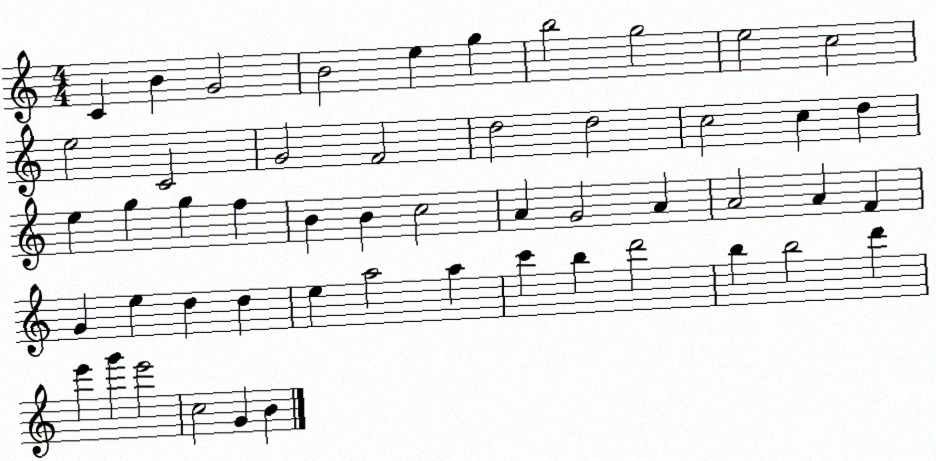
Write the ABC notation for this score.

X:1
T:
M:4/4
L:1/8
K:C
C2 B2 G4 | B4 e2 g2 | b4 g4 | e4 c4 |
e4 C4 | G4 F4 | d4 d4 | c4 c2 d2 |
e2 g2 g2 f2 | B2 B2 c4 | A2 G4 A2 | A4 A2 F2 |
G2 e2 d2 d2 | e2 a4 a2 | c'2 b2 d'4 | b2 b4 d'2 |
e'2 g'2 e'4 | c4 G2 B2 |]